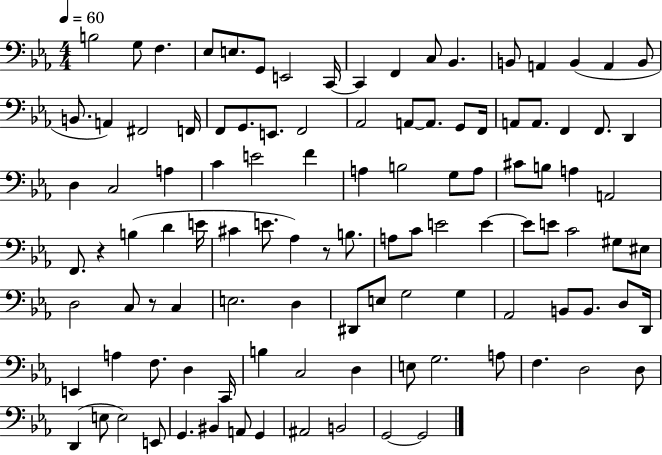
X:1
T:
M:4/4
L:1/8
Q:1/4=60
K:Eb clef=bass
=B,4 G, F,3 | E, =E,3/2 G,, =E,,4 C,,/2- | C,,2 F,,2 C, B,,3 | =B,, =A,,2 (=B,,2 =A,,2 =B,, |
=B,,3/2 =A,,2) ^F,,4 =F,,/2 | F,, G,,3/2 =E,,3/2 F,,4 | A,,4 =A,,- =A,,3/2 G,, F,,/2 | =A,, =A,,3/2 F,,2 F,,3/2 D,,2 |
D,2 C,4 =A,2 | C2 =E4 F2 | =A,2 =B,4 G, =A, | ^C =B, =A,2 =A,,4 |
F,,3/2 z2 (=B,2 D2 =E/2 | ^C2 =E3/2 A,2) z =B,3/2 | =A, C =E4 =E2- | =E =E C4 ^G, ^E, |
D,4 C, z C,2 | =E,6 D,2 | ^D,, =E, G,4 G,2 | A,,4 =B,, =B,,3/2 D, D,,/2 |
=E,,2 =A,2 F,3/2 D,2 C,,/2 | =B,2 C,4 D,2 | =E, G,6 =A, | F,3 D,4 D, |
(D,,2 =E, =E,4) =E,, | G,,3 ^B,,2 =A,, G,,2 | ^A,,4 =B,,4 | G,,4- G,,4 |]